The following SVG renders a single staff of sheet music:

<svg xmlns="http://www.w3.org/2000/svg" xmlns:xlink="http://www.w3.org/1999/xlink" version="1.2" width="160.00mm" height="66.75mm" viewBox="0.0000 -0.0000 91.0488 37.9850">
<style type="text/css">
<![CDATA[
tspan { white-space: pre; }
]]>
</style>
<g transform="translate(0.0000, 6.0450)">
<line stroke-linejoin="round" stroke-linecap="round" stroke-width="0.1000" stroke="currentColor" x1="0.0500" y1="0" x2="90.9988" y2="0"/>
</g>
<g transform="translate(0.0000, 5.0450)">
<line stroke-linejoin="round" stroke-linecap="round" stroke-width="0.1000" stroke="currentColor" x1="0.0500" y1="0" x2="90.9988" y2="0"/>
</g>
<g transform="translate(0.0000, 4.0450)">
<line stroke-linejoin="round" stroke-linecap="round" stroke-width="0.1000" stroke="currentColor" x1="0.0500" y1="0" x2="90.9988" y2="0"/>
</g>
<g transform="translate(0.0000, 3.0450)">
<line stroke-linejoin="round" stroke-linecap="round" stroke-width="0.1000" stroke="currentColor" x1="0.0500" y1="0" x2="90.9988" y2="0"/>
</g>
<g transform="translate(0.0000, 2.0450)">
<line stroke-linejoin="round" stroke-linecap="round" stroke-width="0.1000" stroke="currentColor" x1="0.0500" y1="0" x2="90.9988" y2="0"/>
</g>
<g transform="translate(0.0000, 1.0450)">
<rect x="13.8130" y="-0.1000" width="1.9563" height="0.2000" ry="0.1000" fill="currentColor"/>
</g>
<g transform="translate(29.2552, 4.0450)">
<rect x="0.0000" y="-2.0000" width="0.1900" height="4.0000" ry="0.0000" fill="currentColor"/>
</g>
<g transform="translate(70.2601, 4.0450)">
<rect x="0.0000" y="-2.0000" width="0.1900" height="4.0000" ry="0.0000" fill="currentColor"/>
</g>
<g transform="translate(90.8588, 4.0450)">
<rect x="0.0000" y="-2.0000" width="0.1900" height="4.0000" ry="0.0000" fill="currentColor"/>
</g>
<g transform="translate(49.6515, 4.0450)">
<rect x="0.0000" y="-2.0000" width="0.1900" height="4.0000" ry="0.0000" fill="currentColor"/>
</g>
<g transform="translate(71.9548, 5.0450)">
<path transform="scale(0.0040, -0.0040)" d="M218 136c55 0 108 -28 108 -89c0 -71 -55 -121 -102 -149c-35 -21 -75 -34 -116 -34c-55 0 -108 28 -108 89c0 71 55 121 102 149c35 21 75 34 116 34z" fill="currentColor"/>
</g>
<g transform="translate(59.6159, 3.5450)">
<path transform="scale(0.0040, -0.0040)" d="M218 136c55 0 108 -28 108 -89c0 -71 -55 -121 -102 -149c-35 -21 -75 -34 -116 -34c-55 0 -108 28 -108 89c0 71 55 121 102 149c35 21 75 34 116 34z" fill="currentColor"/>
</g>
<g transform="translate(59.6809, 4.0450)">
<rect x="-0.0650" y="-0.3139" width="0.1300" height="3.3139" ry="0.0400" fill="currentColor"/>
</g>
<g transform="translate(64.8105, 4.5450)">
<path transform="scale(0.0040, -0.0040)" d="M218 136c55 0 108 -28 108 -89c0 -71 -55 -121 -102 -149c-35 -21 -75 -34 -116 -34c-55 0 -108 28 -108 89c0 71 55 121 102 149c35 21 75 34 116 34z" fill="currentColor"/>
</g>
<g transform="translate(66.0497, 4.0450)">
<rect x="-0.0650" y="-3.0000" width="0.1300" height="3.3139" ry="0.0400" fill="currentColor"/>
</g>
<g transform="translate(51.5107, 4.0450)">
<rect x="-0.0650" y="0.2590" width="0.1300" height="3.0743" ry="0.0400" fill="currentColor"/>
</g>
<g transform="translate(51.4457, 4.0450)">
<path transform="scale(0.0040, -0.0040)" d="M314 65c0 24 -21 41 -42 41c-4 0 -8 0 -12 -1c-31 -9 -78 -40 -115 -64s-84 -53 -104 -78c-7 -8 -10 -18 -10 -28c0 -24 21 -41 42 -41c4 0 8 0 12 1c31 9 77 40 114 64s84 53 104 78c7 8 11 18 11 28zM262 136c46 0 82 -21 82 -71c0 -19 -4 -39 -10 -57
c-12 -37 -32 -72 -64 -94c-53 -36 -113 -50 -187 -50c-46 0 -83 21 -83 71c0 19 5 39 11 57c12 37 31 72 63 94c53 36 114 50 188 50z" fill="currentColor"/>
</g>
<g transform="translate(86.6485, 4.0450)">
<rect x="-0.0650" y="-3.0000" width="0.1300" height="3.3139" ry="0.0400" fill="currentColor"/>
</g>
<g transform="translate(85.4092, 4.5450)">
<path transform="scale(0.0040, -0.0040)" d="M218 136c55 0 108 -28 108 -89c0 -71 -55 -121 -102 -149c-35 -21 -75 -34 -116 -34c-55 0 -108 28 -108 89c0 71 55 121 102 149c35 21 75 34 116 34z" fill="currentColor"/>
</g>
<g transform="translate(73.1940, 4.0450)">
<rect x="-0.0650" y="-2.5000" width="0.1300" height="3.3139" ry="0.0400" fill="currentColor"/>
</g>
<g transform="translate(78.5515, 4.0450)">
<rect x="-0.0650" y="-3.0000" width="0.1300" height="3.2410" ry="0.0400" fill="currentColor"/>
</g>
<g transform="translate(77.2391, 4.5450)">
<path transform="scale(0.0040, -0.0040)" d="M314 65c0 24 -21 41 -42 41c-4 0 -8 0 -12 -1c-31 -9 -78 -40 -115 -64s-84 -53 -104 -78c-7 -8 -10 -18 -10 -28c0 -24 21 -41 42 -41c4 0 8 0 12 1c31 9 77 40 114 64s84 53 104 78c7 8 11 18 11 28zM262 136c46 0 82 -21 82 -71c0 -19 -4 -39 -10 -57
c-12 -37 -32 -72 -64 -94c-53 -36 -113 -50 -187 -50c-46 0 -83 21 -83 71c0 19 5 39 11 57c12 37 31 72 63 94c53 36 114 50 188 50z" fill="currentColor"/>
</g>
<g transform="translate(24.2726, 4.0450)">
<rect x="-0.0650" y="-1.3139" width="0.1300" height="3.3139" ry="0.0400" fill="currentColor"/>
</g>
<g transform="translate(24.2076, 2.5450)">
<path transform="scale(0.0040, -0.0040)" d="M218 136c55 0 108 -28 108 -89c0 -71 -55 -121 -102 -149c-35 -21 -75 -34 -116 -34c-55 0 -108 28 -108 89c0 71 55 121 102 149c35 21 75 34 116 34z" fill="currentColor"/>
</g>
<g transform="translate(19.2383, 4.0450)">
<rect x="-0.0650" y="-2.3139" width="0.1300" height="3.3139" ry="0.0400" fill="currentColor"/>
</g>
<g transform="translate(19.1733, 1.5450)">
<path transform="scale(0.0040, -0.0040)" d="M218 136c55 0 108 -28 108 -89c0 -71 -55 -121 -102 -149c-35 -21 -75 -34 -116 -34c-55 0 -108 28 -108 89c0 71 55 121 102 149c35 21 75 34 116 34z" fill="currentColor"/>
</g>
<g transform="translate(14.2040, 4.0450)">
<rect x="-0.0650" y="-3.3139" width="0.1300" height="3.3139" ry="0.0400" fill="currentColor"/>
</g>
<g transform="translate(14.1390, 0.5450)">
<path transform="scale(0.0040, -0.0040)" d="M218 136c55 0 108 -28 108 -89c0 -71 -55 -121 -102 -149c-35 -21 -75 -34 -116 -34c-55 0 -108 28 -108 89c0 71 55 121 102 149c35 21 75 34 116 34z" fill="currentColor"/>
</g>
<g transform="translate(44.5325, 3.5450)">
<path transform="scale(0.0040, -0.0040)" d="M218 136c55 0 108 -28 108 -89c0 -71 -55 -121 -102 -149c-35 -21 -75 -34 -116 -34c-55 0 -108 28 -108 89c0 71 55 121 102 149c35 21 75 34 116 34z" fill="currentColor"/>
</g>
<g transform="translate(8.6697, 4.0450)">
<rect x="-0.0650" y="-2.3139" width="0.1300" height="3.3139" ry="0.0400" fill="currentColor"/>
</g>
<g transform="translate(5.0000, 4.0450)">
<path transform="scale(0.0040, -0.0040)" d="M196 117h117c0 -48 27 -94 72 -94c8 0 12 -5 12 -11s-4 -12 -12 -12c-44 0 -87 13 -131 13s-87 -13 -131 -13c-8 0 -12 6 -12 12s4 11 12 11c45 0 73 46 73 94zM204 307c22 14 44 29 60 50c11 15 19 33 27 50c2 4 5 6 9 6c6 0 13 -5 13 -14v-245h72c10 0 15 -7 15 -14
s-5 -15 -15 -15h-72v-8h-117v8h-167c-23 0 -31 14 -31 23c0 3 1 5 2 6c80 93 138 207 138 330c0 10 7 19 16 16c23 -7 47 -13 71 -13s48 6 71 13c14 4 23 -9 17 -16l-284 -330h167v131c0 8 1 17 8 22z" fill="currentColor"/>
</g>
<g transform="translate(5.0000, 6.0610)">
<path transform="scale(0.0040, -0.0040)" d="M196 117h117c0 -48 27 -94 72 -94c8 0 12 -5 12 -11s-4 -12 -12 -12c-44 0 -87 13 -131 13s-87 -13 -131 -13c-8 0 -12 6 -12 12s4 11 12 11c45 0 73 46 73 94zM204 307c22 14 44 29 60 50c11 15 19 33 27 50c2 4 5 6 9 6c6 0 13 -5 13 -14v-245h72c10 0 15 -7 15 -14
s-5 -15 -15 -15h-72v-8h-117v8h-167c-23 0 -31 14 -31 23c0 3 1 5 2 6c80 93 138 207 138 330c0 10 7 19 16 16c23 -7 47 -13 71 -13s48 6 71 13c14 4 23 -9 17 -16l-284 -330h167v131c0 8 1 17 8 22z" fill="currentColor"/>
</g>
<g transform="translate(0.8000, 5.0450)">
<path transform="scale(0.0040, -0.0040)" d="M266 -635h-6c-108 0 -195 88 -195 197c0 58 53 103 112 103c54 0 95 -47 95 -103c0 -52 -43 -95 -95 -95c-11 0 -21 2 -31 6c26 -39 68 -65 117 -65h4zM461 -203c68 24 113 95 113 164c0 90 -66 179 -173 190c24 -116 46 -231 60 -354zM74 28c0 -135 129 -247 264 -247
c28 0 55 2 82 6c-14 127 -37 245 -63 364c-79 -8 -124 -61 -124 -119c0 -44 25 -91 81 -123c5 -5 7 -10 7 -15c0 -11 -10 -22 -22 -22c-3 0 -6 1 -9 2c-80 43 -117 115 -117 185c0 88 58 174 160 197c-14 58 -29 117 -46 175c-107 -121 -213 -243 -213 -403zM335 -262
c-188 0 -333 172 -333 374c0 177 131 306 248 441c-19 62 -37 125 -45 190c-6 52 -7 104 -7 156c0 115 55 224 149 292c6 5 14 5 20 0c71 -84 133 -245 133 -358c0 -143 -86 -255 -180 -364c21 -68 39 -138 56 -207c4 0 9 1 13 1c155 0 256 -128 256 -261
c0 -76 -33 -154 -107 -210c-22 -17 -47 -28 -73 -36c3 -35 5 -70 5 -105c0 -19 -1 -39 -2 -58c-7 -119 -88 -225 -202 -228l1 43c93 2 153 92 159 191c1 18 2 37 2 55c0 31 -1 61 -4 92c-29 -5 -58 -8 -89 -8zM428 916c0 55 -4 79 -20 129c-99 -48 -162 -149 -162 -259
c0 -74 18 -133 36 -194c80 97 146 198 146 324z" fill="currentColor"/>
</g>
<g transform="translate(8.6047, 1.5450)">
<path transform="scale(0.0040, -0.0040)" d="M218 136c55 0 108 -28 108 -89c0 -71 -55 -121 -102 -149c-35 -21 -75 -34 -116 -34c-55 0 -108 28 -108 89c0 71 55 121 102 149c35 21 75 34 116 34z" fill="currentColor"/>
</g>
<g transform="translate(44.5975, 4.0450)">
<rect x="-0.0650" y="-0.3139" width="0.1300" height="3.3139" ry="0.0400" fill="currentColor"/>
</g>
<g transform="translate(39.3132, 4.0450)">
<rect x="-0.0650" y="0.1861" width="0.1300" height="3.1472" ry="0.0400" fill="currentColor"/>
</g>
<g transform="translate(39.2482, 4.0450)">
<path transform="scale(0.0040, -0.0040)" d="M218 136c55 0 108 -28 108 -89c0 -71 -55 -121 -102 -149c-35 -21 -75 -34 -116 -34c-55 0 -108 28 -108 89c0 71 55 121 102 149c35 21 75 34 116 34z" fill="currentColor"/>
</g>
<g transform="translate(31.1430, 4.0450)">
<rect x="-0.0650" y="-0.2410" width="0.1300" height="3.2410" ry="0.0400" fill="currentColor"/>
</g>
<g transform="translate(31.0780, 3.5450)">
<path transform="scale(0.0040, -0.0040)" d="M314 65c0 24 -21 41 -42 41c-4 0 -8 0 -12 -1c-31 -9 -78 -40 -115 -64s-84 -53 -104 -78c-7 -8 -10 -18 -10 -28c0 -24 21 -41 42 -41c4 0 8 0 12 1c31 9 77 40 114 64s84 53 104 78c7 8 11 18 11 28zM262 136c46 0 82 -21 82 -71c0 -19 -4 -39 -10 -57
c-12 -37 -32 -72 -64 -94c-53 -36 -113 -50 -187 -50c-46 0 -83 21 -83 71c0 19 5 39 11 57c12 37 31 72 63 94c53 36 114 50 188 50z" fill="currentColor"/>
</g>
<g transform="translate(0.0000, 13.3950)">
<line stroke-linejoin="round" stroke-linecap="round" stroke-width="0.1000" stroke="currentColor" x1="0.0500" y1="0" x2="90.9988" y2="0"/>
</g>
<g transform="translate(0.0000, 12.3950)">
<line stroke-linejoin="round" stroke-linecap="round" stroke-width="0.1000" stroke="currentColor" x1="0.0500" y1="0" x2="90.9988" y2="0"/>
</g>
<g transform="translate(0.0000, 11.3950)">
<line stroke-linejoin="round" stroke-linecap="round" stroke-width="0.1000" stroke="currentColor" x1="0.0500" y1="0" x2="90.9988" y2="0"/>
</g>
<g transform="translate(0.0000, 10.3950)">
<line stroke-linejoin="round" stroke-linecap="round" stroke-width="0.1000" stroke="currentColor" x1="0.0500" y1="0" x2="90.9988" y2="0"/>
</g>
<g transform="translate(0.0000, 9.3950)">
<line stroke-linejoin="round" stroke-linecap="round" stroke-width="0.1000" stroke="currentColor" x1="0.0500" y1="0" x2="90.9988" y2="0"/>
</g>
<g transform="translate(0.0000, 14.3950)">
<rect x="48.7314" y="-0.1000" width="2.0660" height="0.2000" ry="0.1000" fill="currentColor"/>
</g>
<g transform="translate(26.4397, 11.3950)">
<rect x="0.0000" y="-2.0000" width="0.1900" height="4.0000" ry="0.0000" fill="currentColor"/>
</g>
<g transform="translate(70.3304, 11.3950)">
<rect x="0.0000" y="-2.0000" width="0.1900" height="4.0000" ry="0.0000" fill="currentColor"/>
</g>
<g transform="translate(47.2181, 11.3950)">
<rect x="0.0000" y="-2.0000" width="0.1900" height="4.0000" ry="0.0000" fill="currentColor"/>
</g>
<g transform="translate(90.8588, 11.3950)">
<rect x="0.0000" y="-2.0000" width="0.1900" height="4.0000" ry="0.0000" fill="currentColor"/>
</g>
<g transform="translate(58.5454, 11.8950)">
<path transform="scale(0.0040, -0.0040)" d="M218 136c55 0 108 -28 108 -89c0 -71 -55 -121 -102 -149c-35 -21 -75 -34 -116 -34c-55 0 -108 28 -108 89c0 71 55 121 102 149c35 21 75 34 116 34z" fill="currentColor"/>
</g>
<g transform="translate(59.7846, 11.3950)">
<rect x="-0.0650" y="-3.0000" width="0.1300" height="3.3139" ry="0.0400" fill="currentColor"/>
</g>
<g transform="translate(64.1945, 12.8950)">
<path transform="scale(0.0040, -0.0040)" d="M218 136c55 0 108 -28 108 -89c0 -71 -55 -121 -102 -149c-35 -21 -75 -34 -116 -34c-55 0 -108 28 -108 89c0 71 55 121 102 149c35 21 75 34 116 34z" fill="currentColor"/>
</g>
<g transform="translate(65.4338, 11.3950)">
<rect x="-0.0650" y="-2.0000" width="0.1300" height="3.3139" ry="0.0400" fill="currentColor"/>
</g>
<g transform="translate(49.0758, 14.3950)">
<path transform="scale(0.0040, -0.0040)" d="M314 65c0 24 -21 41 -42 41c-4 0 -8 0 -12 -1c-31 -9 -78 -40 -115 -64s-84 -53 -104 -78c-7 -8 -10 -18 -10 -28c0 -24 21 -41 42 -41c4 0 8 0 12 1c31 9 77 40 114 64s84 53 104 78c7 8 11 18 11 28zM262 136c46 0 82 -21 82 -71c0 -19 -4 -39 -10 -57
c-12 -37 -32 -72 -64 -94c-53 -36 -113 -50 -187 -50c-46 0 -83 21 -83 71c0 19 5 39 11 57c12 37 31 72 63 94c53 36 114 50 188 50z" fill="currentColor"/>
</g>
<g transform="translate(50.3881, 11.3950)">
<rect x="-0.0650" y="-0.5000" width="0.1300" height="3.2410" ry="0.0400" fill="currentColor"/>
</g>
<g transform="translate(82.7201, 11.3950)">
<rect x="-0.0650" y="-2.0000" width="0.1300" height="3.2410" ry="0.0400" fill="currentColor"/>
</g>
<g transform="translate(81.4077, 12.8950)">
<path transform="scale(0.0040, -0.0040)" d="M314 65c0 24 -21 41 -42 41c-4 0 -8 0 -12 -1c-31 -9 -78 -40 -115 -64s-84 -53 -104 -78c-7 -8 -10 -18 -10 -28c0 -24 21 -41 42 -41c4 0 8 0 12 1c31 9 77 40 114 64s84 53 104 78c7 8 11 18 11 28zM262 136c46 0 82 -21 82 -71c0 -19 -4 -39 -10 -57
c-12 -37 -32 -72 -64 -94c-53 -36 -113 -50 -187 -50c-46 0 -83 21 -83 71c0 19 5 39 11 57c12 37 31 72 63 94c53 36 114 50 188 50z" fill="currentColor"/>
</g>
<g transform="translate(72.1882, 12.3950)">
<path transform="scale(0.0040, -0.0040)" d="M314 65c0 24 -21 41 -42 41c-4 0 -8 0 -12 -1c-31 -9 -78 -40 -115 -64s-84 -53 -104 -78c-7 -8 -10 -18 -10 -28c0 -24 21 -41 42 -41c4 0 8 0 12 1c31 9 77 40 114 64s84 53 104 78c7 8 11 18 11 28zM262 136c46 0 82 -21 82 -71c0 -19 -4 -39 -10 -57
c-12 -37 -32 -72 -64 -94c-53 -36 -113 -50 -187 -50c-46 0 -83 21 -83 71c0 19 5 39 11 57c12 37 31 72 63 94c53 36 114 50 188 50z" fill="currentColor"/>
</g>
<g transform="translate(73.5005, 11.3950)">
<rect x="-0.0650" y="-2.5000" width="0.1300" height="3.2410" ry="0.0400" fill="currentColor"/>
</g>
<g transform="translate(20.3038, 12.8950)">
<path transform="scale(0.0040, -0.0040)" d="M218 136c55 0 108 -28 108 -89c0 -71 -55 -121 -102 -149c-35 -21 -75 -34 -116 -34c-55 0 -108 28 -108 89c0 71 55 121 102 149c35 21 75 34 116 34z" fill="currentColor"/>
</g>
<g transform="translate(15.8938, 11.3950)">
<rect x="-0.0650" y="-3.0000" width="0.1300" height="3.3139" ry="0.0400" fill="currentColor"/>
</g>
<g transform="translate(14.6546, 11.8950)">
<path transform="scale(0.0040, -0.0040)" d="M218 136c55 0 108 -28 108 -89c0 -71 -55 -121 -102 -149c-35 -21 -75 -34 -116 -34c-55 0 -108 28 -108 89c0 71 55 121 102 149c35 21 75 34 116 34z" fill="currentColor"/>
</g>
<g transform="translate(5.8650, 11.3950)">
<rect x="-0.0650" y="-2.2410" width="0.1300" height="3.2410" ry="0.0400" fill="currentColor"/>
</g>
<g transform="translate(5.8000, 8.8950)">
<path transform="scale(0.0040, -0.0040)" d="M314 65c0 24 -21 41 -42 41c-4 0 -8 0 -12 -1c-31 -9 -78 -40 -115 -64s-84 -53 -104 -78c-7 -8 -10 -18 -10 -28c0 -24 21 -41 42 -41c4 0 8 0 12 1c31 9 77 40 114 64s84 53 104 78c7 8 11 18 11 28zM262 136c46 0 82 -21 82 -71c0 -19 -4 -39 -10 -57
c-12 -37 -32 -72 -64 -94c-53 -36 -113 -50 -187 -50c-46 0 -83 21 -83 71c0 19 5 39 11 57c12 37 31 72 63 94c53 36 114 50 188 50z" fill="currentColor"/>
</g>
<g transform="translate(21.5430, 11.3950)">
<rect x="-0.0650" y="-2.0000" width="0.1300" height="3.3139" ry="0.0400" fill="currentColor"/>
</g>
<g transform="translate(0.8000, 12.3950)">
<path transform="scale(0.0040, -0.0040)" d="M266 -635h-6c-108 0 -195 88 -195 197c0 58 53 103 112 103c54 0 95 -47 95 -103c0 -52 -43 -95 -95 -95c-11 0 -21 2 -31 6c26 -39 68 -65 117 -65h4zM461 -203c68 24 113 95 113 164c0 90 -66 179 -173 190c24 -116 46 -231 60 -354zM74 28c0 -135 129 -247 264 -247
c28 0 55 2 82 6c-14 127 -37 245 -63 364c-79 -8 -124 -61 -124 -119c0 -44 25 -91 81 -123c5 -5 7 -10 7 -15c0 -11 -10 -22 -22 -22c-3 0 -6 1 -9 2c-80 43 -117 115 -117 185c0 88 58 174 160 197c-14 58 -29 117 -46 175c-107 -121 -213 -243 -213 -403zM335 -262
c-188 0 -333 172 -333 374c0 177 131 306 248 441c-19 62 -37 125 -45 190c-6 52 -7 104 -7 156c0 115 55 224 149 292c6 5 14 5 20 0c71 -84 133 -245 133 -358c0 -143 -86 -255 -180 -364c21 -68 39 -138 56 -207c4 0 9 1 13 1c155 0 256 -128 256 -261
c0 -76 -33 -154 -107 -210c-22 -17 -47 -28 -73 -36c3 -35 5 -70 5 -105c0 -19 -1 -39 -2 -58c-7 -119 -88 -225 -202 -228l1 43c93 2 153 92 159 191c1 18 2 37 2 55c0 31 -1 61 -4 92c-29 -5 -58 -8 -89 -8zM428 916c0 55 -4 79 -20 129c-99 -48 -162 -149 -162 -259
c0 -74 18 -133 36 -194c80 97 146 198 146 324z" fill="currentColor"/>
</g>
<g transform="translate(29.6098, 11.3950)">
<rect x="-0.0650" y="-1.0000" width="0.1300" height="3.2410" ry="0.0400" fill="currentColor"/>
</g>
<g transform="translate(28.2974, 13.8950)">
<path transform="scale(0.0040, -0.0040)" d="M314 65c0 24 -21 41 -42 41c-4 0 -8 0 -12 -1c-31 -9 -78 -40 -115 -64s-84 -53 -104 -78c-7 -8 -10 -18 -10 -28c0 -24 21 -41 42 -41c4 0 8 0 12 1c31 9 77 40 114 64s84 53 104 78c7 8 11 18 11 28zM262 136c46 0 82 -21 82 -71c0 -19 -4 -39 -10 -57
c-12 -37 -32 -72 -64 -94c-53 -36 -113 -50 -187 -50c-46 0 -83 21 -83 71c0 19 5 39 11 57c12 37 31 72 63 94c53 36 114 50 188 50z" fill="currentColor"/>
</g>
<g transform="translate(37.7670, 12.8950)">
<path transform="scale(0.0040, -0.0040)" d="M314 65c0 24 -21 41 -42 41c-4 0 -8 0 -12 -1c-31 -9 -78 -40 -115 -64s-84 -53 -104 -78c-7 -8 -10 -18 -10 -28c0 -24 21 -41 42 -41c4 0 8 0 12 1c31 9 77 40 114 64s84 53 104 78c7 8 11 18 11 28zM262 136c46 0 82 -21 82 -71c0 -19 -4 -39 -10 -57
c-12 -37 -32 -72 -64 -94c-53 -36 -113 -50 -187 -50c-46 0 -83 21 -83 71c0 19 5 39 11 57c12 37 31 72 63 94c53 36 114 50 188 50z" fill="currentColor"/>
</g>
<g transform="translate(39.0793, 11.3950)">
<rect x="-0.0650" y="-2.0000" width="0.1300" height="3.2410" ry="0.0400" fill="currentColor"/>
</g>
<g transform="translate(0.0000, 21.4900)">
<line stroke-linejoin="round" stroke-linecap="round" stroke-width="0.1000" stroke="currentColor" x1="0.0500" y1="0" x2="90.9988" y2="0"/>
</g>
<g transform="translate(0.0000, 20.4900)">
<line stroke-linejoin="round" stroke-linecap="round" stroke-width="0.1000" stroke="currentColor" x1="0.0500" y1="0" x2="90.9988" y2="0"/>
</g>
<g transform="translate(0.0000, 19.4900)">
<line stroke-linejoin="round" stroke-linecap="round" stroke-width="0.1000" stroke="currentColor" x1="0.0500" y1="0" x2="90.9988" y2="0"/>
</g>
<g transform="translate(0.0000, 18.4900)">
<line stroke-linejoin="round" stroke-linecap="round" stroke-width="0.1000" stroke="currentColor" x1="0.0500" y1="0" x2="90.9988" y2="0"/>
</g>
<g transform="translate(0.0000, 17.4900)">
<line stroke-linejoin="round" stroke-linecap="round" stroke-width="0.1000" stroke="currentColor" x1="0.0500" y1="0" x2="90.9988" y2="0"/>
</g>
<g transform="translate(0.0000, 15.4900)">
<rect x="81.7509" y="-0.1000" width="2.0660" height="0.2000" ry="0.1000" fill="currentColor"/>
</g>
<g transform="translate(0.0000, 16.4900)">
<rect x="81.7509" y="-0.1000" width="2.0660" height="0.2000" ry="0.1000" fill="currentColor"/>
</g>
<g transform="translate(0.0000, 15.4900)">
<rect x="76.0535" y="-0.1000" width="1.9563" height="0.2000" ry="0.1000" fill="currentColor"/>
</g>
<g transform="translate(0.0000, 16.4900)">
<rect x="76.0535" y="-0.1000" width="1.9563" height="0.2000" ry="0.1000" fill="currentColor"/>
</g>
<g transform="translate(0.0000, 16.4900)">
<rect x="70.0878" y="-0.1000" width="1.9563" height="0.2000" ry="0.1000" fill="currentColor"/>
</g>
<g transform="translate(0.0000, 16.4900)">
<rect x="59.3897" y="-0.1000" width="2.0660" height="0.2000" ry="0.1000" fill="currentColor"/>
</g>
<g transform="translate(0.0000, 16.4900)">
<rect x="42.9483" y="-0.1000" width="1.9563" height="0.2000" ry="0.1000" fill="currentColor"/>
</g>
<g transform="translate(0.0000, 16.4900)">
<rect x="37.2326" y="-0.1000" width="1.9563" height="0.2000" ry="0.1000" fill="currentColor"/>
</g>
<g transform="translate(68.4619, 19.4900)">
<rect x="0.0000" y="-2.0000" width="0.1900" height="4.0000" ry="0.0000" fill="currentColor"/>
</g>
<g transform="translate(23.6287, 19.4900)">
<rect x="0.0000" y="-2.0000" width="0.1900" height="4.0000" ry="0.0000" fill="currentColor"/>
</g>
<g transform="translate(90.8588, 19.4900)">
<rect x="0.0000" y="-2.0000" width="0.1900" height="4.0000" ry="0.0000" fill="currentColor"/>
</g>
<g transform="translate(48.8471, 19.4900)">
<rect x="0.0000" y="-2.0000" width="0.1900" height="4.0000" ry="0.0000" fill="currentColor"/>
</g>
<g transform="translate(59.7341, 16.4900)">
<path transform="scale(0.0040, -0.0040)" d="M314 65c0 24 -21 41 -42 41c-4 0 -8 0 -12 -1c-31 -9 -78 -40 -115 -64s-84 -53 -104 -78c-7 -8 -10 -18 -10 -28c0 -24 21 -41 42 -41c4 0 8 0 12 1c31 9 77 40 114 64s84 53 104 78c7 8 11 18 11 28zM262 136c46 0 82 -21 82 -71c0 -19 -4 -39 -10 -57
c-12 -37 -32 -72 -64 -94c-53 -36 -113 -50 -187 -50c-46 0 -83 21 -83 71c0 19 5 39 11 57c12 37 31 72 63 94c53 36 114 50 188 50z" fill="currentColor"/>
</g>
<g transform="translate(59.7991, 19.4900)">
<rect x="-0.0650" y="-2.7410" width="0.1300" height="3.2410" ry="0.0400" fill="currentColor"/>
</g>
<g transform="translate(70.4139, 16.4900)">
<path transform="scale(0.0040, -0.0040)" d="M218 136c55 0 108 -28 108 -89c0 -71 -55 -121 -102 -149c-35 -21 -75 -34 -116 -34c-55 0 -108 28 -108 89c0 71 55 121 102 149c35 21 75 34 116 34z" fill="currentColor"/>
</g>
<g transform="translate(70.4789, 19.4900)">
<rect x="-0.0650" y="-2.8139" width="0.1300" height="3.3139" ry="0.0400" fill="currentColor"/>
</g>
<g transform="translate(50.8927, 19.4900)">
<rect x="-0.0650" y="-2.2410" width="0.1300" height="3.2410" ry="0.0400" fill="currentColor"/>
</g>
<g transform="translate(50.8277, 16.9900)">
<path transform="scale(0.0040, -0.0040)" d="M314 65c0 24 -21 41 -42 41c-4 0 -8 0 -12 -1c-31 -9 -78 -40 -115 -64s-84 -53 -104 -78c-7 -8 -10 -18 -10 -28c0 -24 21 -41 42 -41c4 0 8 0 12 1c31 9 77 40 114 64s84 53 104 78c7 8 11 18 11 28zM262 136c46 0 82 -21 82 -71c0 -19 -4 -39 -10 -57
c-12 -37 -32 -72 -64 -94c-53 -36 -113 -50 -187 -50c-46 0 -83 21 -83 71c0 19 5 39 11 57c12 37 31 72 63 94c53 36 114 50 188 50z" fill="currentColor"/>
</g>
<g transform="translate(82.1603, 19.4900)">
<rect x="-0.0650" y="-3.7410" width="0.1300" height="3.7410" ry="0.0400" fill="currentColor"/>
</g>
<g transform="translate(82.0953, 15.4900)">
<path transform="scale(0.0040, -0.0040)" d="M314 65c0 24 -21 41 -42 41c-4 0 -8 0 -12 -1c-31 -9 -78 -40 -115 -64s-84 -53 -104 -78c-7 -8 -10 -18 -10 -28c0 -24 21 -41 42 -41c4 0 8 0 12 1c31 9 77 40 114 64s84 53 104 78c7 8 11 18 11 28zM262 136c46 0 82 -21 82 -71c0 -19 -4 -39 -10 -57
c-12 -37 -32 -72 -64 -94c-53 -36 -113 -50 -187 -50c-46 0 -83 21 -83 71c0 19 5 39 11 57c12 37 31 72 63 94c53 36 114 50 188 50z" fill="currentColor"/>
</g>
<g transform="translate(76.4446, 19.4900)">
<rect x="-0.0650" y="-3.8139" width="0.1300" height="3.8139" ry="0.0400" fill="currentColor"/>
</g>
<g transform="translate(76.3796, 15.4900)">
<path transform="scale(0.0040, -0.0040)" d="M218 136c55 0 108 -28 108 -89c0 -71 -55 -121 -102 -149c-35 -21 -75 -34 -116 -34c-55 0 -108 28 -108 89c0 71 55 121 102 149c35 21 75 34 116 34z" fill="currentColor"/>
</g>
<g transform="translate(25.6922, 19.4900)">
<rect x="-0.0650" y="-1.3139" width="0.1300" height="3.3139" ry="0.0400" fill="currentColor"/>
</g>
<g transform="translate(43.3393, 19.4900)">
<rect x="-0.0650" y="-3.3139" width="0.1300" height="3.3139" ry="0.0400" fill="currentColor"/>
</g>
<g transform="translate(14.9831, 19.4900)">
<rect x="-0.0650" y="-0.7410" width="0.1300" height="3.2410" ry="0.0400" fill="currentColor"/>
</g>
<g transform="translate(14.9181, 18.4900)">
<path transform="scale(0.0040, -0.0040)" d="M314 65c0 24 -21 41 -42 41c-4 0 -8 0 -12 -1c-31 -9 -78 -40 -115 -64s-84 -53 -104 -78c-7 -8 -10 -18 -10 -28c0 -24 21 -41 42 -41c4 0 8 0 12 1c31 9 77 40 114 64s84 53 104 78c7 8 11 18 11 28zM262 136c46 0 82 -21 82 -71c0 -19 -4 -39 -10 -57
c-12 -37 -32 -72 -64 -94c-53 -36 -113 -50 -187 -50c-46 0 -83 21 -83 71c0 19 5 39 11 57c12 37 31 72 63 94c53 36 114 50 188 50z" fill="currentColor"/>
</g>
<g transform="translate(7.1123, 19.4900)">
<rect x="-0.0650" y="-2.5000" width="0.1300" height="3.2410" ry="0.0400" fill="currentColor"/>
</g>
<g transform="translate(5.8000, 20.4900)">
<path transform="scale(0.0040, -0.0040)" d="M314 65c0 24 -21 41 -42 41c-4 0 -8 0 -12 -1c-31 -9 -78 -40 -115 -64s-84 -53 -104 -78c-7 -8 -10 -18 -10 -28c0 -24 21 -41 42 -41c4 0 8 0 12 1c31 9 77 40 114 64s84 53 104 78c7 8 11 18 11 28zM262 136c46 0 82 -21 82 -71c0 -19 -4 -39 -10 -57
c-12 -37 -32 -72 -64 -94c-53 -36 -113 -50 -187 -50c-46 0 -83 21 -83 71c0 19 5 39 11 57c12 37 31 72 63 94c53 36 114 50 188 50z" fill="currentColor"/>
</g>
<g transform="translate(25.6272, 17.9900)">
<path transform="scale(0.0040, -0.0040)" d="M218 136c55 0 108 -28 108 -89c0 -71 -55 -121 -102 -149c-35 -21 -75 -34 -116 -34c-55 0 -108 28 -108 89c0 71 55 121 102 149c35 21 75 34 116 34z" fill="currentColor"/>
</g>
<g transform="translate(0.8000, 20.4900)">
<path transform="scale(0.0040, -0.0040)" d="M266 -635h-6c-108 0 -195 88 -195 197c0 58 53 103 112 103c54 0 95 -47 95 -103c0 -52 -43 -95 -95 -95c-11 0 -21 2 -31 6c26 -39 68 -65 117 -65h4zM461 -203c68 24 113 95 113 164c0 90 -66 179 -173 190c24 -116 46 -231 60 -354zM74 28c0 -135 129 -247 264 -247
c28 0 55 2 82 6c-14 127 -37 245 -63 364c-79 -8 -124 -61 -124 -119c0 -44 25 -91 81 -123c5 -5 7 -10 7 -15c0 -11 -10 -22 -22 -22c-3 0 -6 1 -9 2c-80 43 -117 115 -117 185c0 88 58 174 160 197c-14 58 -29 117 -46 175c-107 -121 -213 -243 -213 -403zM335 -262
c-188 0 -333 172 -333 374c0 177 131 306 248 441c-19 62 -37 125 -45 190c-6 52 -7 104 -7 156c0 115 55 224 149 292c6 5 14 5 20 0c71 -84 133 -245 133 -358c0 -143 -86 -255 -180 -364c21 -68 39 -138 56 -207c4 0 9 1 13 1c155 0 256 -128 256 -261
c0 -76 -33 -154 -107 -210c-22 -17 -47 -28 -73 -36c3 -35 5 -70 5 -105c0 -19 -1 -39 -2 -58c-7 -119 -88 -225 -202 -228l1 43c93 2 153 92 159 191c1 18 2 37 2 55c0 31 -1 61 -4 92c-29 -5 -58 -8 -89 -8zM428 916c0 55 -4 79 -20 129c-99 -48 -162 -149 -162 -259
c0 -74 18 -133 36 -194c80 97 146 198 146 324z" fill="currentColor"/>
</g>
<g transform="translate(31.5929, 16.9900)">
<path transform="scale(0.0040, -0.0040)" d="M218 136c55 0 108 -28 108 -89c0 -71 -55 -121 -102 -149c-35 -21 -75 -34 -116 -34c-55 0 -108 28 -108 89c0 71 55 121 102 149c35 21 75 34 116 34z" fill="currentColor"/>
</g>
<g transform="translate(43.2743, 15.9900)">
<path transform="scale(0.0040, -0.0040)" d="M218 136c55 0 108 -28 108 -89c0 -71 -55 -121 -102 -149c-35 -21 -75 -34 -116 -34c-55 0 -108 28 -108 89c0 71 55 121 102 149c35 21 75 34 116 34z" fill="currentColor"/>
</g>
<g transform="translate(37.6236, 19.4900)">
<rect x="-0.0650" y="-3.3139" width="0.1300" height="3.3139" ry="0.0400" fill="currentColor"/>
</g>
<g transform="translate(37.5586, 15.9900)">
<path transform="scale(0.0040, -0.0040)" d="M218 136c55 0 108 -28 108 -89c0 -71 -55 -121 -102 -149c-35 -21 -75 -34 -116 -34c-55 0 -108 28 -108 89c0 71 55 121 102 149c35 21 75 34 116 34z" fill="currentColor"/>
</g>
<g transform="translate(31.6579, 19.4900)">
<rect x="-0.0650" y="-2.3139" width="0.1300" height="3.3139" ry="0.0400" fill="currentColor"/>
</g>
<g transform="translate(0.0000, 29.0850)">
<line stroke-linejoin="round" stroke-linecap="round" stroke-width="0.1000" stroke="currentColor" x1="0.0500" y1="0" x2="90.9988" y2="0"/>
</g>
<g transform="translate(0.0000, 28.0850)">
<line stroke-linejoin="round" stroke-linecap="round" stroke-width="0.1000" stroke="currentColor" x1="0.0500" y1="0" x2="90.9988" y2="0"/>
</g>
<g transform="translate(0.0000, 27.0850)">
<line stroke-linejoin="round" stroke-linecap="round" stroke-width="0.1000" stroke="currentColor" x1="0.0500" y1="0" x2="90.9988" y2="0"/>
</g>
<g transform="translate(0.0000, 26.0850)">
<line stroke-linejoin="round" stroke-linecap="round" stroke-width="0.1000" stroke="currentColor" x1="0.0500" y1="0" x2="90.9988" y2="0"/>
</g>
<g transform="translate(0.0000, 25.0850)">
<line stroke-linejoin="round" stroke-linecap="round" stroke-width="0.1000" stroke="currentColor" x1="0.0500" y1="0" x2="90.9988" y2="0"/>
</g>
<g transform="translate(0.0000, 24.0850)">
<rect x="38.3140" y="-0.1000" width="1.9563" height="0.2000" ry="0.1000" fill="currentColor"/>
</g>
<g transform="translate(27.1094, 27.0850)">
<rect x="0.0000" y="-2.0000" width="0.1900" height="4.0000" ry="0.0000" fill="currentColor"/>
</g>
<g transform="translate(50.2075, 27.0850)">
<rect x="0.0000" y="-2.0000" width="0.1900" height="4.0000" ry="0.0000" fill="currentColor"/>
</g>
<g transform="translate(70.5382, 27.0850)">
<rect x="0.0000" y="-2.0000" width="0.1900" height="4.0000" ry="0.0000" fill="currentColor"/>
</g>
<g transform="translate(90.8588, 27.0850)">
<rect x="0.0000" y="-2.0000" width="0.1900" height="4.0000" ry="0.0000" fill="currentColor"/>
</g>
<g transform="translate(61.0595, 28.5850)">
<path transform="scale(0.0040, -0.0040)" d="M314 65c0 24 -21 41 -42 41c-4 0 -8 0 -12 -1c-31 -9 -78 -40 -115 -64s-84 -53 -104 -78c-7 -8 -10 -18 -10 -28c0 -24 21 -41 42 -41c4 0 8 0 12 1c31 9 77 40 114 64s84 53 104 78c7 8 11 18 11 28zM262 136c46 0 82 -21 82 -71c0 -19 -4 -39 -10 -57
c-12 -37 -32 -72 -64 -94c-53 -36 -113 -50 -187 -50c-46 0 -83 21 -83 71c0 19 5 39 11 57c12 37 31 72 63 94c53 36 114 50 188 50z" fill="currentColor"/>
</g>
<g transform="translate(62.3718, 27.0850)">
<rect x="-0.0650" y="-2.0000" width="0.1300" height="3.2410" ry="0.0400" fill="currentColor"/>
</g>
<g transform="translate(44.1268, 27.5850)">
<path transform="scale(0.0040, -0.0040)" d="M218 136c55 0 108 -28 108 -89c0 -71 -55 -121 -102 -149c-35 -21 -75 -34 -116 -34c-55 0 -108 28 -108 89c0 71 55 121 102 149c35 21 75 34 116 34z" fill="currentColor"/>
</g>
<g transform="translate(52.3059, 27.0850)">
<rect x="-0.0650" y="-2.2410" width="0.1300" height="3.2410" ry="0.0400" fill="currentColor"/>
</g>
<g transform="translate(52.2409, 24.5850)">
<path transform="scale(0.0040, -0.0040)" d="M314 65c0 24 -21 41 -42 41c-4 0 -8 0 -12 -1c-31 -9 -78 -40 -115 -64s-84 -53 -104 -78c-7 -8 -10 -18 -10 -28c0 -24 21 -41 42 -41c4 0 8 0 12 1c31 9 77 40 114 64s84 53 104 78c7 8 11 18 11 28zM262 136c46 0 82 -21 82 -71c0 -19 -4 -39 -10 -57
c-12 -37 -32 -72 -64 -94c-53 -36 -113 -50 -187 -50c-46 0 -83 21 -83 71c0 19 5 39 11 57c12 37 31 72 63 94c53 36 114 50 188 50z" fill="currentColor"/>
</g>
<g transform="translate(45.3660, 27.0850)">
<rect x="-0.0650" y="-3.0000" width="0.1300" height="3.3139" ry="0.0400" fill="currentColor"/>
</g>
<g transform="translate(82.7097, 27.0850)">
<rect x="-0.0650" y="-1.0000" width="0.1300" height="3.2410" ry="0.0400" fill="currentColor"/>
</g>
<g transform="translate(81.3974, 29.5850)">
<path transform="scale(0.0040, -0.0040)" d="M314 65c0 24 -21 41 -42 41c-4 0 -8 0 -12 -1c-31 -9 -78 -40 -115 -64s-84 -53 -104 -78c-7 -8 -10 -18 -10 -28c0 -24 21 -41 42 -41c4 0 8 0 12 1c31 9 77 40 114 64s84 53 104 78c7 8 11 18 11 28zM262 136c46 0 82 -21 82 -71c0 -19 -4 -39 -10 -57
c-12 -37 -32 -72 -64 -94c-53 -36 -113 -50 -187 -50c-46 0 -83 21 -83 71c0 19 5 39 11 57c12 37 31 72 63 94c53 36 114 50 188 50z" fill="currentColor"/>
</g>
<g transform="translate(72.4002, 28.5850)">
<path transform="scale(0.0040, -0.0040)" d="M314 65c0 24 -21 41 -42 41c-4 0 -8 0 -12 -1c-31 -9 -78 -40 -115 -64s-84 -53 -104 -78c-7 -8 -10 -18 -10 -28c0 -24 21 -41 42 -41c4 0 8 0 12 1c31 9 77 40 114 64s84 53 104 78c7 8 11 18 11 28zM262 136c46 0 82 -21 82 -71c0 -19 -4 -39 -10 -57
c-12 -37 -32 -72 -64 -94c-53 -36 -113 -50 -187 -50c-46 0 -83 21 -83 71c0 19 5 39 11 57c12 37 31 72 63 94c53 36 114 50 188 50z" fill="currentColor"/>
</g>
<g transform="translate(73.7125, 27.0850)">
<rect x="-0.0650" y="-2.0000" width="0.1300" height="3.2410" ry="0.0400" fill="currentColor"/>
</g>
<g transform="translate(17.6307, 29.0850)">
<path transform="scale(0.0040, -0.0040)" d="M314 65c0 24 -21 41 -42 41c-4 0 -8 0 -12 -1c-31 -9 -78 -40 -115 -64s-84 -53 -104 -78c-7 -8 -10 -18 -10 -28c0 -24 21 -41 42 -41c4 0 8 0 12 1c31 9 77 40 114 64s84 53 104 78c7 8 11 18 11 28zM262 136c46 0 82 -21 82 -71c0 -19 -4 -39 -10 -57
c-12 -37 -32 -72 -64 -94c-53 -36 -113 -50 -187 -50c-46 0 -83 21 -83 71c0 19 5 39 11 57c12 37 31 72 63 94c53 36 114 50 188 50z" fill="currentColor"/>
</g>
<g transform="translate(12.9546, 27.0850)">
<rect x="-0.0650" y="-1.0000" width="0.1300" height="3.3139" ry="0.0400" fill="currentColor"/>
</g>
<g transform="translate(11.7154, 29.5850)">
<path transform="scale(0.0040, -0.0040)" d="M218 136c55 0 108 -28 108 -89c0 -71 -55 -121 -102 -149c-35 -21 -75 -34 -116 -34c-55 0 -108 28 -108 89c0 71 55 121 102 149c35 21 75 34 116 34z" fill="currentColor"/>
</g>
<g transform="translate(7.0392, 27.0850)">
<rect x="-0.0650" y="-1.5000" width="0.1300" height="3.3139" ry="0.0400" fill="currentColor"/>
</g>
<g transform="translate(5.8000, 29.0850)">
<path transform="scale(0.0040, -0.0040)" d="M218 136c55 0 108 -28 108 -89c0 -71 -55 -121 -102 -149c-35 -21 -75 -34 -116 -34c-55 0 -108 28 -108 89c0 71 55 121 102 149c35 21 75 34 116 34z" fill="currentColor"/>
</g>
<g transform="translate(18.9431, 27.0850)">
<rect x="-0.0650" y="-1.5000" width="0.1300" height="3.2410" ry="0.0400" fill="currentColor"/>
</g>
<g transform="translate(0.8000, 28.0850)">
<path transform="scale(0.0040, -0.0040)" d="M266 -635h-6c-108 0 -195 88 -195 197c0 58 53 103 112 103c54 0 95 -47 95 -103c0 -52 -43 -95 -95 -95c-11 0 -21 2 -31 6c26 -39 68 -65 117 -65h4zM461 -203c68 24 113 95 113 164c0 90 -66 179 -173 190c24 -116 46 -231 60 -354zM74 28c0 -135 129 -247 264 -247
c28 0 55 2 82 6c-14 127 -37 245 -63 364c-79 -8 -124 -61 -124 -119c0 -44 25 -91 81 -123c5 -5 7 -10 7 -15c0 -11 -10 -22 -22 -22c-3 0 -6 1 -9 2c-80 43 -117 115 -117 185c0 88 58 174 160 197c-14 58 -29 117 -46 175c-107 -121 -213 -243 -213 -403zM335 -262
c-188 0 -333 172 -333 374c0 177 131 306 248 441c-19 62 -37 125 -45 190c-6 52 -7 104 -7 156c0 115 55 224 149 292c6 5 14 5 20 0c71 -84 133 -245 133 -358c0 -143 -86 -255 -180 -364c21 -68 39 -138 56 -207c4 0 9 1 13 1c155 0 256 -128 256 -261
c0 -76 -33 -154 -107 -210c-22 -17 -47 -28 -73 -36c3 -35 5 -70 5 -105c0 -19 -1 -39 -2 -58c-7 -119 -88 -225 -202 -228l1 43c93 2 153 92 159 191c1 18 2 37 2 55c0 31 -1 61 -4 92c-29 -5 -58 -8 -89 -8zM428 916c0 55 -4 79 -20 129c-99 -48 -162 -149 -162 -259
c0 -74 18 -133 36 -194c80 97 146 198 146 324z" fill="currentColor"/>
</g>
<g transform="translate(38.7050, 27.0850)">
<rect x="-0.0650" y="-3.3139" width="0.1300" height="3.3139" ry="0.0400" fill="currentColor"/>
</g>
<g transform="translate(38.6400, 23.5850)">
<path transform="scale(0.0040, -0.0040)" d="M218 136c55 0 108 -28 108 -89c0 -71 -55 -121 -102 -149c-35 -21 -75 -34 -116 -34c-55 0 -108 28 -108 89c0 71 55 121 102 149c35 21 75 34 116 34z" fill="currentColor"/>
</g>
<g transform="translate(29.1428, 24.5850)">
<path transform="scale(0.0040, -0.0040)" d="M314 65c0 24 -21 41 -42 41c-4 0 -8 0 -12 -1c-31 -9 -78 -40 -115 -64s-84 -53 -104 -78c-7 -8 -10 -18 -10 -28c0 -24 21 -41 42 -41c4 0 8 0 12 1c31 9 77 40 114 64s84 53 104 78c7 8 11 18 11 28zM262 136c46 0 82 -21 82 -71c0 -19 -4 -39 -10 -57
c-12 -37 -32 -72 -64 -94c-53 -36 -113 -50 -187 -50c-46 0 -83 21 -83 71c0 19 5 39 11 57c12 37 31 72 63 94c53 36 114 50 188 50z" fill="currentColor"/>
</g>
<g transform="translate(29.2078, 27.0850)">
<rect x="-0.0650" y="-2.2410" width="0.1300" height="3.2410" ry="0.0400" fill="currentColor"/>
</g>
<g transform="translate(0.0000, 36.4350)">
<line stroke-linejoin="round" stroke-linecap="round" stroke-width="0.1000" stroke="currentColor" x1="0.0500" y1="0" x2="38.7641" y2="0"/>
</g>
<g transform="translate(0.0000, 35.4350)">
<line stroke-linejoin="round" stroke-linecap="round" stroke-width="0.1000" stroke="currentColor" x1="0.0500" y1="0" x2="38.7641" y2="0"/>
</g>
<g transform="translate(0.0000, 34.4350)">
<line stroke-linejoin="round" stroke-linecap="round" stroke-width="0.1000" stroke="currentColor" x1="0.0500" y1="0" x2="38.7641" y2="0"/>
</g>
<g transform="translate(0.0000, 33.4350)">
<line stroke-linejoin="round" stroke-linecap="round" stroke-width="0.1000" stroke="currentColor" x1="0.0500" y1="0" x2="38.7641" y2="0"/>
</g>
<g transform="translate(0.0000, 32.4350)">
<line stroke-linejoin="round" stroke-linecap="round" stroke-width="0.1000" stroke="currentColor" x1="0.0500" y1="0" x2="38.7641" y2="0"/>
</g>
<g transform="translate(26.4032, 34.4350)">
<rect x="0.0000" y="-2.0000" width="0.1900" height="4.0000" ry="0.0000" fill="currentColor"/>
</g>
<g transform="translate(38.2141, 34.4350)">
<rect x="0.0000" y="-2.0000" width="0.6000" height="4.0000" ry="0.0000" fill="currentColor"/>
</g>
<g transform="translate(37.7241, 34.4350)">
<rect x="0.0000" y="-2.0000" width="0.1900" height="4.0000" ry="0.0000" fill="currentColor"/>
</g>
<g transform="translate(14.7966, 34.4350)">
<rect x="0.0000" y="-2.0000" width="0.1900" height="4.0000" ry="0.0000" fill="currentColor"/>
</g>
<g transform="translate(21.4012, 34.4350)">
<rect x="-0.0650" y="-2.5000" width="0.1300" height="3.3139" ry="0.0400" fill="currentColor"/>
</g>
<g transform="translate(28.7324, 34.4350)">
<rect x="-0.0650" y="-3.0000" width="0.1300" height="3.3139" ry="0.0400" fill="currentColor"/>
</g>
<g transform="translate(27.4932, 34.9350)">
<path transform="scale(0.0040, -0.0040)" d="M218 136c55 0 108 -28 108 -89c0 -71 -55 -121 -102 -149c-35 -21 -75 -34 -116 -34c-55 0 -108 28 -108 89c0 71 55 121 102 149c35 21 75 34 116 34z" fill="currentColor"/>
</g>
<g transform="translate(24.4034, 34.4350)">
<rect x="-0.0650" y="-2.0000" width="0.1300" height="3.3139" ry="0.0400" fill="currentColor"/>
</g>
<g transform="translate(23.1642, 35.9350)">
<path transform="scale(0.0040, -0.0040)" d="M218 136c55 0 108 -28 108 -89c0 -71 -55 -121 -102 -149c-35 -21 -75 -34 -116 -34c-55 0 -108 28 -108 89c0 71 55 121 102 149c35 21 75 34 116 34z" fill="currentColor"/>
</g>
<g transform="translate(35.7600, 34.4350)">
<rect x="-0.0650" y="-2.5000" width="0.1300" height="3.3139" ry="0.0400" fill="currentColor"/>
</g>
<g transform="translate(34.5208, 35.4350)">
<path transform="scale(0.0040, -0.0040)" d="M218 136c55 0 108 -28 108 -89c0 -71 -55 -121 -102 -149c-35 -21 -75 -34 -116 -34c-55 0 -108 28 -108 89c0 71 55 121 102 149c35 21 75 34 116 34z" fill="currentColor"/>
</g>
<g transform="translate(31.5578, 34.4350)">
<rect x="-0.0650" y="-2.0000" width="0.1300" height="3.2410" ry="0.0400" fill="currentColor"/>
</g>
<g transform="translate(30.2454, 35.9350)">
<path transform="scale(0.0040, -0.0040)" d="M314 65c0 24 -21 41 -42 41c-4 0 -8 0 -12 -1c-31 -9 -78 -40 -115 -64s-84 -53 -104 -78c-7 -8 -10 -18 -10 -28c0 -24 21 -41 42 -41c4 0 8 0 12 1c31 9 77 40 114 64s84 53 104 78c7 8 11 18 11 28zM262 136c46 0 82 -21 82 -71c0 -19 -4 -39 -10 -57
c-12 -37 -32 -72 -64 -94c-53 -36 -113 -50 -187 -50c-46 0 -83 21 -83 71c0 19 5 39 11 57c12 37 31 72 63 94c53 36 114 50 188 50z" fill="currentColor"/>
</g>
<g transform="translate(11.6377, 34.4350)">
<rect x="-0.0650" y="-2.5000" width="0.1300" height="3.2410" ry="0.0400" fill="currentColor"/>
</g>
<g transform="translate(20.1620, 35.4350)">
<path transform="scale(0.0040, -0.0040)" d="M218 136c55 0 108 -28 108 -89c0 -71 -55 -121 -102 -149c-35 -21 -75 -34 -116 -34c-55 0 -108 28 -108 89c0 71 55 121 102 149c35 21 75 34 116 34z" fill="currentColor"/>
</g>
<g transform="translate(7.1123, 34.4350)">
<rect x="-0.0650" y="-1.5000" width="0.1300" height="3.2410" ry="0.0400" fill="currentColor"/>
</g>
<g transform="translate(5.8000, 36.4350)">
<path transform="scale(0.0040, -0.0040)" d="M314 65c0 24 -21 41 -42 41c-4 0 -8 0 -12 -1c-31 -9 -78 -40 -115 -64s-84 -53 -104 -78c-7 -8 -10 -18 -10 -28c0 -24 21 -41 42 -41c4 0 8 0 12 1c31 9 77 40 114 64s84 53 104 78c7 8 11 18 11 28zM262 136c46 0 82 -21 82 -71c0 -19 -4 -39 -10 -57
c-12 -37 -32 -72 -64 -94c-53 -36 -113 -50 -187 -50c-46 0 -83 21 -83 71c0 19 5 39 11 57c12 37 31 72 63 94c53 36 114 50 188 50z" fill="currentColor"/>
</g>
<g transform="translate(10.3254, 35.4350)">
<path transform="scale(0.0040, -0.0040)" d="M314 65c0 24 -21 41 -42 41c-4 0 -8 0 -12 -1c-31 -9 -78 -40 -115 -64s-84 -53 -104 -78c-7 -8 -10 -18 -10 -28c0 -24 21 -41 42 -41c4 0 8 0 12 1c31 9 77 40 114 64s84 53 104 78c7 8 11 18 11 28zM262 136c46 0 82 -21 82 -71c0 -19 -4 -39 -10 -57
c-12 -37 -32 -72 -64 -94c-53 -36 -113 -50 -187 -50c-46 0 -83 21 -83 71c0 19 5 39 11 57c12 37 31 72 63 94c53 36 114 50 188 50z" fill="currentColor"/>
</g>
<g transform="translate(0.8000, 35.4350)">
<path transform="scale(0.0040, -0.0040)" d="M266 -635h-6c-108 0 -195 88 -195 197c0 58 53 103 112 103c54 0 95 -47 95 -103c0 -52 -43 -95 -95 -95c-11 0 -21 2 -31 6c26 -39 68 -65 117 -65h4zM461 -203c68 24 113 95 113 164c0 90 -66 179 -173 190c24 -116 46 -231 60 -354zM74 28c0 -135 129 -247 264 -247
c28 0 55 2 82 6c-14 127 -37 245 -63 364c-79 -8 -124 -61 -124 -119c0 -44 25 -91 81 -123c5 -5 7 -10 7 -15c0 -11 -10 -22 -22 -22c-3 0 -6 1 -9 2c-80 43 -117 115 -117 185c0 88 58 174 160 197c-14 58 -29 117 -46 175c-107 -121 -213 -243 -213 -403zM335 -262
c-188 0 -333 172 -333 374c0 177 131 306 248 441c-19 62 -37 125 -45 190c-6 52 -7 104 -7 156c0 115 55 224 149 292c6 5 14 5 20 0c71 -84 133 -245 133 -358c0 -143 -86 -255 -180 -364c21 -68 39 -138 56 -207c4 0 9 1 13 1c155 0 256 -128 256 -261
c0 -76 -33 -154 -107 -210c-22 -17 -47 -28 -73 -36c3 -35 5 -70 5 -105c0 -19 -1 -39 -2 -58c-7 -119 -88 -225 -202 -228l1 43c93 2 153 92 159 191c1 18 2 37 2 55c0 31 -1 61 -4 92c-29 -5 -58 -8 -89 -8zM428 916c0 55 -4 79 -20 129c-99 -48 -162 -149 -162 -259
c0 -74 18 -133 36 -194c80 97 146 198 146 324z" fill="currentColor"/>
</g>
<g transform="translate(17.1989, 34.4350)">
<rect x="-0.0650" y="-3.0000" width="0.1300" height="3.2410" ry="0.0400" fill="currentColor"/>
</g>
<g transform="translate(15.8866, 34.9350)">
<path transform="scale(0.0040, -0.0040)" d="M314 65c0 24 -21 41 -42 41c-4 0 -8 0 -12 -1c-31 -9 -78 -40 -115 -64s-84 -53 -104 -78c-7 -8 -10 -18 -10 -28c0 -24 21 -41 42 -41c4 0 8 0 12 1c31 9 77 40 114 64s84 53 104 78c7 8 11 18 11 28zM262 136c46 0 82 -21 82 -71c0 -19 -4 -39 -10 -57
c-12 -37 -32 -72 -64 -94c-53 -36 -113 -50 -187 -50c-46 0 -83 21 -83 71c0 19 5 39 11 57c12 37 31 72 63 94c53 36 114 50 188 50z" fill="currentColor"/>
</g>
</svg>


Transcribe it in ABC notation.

X:1
T:
M:4/4
L:1/8
K:C
g2 b2 g2 e2 | c4 B2 c2 | B4 c2 A2 | G2 A4 A2 |
g4 A2 F2 | D4 F4 | C4 A2 F2 | G4 F4 |
G4 d4 | e2 g2 b2 b2 | g4 a4 | a2 c'2 c'4 |
E2 D2 E4 | g4 b2 A2 | g4 F4 | F4 D4 |
E4 G4 | A4 G2 F2 | A2 F4 G2 |]